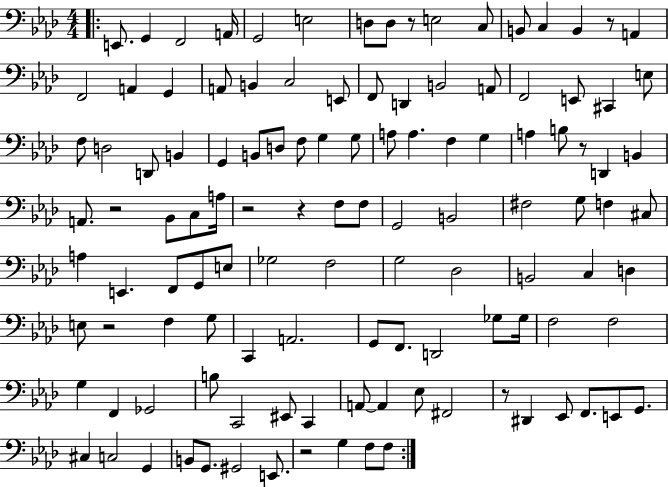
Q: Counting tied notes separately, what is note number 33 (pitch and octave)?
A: B2